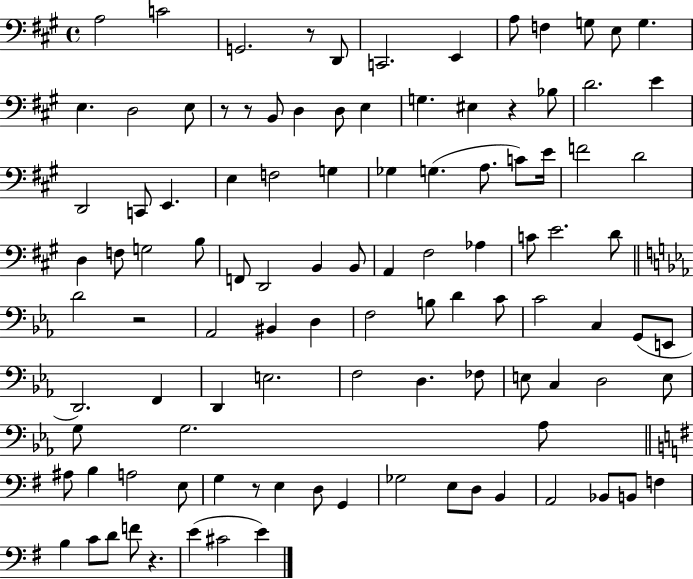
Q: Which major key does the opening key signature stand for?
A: A major